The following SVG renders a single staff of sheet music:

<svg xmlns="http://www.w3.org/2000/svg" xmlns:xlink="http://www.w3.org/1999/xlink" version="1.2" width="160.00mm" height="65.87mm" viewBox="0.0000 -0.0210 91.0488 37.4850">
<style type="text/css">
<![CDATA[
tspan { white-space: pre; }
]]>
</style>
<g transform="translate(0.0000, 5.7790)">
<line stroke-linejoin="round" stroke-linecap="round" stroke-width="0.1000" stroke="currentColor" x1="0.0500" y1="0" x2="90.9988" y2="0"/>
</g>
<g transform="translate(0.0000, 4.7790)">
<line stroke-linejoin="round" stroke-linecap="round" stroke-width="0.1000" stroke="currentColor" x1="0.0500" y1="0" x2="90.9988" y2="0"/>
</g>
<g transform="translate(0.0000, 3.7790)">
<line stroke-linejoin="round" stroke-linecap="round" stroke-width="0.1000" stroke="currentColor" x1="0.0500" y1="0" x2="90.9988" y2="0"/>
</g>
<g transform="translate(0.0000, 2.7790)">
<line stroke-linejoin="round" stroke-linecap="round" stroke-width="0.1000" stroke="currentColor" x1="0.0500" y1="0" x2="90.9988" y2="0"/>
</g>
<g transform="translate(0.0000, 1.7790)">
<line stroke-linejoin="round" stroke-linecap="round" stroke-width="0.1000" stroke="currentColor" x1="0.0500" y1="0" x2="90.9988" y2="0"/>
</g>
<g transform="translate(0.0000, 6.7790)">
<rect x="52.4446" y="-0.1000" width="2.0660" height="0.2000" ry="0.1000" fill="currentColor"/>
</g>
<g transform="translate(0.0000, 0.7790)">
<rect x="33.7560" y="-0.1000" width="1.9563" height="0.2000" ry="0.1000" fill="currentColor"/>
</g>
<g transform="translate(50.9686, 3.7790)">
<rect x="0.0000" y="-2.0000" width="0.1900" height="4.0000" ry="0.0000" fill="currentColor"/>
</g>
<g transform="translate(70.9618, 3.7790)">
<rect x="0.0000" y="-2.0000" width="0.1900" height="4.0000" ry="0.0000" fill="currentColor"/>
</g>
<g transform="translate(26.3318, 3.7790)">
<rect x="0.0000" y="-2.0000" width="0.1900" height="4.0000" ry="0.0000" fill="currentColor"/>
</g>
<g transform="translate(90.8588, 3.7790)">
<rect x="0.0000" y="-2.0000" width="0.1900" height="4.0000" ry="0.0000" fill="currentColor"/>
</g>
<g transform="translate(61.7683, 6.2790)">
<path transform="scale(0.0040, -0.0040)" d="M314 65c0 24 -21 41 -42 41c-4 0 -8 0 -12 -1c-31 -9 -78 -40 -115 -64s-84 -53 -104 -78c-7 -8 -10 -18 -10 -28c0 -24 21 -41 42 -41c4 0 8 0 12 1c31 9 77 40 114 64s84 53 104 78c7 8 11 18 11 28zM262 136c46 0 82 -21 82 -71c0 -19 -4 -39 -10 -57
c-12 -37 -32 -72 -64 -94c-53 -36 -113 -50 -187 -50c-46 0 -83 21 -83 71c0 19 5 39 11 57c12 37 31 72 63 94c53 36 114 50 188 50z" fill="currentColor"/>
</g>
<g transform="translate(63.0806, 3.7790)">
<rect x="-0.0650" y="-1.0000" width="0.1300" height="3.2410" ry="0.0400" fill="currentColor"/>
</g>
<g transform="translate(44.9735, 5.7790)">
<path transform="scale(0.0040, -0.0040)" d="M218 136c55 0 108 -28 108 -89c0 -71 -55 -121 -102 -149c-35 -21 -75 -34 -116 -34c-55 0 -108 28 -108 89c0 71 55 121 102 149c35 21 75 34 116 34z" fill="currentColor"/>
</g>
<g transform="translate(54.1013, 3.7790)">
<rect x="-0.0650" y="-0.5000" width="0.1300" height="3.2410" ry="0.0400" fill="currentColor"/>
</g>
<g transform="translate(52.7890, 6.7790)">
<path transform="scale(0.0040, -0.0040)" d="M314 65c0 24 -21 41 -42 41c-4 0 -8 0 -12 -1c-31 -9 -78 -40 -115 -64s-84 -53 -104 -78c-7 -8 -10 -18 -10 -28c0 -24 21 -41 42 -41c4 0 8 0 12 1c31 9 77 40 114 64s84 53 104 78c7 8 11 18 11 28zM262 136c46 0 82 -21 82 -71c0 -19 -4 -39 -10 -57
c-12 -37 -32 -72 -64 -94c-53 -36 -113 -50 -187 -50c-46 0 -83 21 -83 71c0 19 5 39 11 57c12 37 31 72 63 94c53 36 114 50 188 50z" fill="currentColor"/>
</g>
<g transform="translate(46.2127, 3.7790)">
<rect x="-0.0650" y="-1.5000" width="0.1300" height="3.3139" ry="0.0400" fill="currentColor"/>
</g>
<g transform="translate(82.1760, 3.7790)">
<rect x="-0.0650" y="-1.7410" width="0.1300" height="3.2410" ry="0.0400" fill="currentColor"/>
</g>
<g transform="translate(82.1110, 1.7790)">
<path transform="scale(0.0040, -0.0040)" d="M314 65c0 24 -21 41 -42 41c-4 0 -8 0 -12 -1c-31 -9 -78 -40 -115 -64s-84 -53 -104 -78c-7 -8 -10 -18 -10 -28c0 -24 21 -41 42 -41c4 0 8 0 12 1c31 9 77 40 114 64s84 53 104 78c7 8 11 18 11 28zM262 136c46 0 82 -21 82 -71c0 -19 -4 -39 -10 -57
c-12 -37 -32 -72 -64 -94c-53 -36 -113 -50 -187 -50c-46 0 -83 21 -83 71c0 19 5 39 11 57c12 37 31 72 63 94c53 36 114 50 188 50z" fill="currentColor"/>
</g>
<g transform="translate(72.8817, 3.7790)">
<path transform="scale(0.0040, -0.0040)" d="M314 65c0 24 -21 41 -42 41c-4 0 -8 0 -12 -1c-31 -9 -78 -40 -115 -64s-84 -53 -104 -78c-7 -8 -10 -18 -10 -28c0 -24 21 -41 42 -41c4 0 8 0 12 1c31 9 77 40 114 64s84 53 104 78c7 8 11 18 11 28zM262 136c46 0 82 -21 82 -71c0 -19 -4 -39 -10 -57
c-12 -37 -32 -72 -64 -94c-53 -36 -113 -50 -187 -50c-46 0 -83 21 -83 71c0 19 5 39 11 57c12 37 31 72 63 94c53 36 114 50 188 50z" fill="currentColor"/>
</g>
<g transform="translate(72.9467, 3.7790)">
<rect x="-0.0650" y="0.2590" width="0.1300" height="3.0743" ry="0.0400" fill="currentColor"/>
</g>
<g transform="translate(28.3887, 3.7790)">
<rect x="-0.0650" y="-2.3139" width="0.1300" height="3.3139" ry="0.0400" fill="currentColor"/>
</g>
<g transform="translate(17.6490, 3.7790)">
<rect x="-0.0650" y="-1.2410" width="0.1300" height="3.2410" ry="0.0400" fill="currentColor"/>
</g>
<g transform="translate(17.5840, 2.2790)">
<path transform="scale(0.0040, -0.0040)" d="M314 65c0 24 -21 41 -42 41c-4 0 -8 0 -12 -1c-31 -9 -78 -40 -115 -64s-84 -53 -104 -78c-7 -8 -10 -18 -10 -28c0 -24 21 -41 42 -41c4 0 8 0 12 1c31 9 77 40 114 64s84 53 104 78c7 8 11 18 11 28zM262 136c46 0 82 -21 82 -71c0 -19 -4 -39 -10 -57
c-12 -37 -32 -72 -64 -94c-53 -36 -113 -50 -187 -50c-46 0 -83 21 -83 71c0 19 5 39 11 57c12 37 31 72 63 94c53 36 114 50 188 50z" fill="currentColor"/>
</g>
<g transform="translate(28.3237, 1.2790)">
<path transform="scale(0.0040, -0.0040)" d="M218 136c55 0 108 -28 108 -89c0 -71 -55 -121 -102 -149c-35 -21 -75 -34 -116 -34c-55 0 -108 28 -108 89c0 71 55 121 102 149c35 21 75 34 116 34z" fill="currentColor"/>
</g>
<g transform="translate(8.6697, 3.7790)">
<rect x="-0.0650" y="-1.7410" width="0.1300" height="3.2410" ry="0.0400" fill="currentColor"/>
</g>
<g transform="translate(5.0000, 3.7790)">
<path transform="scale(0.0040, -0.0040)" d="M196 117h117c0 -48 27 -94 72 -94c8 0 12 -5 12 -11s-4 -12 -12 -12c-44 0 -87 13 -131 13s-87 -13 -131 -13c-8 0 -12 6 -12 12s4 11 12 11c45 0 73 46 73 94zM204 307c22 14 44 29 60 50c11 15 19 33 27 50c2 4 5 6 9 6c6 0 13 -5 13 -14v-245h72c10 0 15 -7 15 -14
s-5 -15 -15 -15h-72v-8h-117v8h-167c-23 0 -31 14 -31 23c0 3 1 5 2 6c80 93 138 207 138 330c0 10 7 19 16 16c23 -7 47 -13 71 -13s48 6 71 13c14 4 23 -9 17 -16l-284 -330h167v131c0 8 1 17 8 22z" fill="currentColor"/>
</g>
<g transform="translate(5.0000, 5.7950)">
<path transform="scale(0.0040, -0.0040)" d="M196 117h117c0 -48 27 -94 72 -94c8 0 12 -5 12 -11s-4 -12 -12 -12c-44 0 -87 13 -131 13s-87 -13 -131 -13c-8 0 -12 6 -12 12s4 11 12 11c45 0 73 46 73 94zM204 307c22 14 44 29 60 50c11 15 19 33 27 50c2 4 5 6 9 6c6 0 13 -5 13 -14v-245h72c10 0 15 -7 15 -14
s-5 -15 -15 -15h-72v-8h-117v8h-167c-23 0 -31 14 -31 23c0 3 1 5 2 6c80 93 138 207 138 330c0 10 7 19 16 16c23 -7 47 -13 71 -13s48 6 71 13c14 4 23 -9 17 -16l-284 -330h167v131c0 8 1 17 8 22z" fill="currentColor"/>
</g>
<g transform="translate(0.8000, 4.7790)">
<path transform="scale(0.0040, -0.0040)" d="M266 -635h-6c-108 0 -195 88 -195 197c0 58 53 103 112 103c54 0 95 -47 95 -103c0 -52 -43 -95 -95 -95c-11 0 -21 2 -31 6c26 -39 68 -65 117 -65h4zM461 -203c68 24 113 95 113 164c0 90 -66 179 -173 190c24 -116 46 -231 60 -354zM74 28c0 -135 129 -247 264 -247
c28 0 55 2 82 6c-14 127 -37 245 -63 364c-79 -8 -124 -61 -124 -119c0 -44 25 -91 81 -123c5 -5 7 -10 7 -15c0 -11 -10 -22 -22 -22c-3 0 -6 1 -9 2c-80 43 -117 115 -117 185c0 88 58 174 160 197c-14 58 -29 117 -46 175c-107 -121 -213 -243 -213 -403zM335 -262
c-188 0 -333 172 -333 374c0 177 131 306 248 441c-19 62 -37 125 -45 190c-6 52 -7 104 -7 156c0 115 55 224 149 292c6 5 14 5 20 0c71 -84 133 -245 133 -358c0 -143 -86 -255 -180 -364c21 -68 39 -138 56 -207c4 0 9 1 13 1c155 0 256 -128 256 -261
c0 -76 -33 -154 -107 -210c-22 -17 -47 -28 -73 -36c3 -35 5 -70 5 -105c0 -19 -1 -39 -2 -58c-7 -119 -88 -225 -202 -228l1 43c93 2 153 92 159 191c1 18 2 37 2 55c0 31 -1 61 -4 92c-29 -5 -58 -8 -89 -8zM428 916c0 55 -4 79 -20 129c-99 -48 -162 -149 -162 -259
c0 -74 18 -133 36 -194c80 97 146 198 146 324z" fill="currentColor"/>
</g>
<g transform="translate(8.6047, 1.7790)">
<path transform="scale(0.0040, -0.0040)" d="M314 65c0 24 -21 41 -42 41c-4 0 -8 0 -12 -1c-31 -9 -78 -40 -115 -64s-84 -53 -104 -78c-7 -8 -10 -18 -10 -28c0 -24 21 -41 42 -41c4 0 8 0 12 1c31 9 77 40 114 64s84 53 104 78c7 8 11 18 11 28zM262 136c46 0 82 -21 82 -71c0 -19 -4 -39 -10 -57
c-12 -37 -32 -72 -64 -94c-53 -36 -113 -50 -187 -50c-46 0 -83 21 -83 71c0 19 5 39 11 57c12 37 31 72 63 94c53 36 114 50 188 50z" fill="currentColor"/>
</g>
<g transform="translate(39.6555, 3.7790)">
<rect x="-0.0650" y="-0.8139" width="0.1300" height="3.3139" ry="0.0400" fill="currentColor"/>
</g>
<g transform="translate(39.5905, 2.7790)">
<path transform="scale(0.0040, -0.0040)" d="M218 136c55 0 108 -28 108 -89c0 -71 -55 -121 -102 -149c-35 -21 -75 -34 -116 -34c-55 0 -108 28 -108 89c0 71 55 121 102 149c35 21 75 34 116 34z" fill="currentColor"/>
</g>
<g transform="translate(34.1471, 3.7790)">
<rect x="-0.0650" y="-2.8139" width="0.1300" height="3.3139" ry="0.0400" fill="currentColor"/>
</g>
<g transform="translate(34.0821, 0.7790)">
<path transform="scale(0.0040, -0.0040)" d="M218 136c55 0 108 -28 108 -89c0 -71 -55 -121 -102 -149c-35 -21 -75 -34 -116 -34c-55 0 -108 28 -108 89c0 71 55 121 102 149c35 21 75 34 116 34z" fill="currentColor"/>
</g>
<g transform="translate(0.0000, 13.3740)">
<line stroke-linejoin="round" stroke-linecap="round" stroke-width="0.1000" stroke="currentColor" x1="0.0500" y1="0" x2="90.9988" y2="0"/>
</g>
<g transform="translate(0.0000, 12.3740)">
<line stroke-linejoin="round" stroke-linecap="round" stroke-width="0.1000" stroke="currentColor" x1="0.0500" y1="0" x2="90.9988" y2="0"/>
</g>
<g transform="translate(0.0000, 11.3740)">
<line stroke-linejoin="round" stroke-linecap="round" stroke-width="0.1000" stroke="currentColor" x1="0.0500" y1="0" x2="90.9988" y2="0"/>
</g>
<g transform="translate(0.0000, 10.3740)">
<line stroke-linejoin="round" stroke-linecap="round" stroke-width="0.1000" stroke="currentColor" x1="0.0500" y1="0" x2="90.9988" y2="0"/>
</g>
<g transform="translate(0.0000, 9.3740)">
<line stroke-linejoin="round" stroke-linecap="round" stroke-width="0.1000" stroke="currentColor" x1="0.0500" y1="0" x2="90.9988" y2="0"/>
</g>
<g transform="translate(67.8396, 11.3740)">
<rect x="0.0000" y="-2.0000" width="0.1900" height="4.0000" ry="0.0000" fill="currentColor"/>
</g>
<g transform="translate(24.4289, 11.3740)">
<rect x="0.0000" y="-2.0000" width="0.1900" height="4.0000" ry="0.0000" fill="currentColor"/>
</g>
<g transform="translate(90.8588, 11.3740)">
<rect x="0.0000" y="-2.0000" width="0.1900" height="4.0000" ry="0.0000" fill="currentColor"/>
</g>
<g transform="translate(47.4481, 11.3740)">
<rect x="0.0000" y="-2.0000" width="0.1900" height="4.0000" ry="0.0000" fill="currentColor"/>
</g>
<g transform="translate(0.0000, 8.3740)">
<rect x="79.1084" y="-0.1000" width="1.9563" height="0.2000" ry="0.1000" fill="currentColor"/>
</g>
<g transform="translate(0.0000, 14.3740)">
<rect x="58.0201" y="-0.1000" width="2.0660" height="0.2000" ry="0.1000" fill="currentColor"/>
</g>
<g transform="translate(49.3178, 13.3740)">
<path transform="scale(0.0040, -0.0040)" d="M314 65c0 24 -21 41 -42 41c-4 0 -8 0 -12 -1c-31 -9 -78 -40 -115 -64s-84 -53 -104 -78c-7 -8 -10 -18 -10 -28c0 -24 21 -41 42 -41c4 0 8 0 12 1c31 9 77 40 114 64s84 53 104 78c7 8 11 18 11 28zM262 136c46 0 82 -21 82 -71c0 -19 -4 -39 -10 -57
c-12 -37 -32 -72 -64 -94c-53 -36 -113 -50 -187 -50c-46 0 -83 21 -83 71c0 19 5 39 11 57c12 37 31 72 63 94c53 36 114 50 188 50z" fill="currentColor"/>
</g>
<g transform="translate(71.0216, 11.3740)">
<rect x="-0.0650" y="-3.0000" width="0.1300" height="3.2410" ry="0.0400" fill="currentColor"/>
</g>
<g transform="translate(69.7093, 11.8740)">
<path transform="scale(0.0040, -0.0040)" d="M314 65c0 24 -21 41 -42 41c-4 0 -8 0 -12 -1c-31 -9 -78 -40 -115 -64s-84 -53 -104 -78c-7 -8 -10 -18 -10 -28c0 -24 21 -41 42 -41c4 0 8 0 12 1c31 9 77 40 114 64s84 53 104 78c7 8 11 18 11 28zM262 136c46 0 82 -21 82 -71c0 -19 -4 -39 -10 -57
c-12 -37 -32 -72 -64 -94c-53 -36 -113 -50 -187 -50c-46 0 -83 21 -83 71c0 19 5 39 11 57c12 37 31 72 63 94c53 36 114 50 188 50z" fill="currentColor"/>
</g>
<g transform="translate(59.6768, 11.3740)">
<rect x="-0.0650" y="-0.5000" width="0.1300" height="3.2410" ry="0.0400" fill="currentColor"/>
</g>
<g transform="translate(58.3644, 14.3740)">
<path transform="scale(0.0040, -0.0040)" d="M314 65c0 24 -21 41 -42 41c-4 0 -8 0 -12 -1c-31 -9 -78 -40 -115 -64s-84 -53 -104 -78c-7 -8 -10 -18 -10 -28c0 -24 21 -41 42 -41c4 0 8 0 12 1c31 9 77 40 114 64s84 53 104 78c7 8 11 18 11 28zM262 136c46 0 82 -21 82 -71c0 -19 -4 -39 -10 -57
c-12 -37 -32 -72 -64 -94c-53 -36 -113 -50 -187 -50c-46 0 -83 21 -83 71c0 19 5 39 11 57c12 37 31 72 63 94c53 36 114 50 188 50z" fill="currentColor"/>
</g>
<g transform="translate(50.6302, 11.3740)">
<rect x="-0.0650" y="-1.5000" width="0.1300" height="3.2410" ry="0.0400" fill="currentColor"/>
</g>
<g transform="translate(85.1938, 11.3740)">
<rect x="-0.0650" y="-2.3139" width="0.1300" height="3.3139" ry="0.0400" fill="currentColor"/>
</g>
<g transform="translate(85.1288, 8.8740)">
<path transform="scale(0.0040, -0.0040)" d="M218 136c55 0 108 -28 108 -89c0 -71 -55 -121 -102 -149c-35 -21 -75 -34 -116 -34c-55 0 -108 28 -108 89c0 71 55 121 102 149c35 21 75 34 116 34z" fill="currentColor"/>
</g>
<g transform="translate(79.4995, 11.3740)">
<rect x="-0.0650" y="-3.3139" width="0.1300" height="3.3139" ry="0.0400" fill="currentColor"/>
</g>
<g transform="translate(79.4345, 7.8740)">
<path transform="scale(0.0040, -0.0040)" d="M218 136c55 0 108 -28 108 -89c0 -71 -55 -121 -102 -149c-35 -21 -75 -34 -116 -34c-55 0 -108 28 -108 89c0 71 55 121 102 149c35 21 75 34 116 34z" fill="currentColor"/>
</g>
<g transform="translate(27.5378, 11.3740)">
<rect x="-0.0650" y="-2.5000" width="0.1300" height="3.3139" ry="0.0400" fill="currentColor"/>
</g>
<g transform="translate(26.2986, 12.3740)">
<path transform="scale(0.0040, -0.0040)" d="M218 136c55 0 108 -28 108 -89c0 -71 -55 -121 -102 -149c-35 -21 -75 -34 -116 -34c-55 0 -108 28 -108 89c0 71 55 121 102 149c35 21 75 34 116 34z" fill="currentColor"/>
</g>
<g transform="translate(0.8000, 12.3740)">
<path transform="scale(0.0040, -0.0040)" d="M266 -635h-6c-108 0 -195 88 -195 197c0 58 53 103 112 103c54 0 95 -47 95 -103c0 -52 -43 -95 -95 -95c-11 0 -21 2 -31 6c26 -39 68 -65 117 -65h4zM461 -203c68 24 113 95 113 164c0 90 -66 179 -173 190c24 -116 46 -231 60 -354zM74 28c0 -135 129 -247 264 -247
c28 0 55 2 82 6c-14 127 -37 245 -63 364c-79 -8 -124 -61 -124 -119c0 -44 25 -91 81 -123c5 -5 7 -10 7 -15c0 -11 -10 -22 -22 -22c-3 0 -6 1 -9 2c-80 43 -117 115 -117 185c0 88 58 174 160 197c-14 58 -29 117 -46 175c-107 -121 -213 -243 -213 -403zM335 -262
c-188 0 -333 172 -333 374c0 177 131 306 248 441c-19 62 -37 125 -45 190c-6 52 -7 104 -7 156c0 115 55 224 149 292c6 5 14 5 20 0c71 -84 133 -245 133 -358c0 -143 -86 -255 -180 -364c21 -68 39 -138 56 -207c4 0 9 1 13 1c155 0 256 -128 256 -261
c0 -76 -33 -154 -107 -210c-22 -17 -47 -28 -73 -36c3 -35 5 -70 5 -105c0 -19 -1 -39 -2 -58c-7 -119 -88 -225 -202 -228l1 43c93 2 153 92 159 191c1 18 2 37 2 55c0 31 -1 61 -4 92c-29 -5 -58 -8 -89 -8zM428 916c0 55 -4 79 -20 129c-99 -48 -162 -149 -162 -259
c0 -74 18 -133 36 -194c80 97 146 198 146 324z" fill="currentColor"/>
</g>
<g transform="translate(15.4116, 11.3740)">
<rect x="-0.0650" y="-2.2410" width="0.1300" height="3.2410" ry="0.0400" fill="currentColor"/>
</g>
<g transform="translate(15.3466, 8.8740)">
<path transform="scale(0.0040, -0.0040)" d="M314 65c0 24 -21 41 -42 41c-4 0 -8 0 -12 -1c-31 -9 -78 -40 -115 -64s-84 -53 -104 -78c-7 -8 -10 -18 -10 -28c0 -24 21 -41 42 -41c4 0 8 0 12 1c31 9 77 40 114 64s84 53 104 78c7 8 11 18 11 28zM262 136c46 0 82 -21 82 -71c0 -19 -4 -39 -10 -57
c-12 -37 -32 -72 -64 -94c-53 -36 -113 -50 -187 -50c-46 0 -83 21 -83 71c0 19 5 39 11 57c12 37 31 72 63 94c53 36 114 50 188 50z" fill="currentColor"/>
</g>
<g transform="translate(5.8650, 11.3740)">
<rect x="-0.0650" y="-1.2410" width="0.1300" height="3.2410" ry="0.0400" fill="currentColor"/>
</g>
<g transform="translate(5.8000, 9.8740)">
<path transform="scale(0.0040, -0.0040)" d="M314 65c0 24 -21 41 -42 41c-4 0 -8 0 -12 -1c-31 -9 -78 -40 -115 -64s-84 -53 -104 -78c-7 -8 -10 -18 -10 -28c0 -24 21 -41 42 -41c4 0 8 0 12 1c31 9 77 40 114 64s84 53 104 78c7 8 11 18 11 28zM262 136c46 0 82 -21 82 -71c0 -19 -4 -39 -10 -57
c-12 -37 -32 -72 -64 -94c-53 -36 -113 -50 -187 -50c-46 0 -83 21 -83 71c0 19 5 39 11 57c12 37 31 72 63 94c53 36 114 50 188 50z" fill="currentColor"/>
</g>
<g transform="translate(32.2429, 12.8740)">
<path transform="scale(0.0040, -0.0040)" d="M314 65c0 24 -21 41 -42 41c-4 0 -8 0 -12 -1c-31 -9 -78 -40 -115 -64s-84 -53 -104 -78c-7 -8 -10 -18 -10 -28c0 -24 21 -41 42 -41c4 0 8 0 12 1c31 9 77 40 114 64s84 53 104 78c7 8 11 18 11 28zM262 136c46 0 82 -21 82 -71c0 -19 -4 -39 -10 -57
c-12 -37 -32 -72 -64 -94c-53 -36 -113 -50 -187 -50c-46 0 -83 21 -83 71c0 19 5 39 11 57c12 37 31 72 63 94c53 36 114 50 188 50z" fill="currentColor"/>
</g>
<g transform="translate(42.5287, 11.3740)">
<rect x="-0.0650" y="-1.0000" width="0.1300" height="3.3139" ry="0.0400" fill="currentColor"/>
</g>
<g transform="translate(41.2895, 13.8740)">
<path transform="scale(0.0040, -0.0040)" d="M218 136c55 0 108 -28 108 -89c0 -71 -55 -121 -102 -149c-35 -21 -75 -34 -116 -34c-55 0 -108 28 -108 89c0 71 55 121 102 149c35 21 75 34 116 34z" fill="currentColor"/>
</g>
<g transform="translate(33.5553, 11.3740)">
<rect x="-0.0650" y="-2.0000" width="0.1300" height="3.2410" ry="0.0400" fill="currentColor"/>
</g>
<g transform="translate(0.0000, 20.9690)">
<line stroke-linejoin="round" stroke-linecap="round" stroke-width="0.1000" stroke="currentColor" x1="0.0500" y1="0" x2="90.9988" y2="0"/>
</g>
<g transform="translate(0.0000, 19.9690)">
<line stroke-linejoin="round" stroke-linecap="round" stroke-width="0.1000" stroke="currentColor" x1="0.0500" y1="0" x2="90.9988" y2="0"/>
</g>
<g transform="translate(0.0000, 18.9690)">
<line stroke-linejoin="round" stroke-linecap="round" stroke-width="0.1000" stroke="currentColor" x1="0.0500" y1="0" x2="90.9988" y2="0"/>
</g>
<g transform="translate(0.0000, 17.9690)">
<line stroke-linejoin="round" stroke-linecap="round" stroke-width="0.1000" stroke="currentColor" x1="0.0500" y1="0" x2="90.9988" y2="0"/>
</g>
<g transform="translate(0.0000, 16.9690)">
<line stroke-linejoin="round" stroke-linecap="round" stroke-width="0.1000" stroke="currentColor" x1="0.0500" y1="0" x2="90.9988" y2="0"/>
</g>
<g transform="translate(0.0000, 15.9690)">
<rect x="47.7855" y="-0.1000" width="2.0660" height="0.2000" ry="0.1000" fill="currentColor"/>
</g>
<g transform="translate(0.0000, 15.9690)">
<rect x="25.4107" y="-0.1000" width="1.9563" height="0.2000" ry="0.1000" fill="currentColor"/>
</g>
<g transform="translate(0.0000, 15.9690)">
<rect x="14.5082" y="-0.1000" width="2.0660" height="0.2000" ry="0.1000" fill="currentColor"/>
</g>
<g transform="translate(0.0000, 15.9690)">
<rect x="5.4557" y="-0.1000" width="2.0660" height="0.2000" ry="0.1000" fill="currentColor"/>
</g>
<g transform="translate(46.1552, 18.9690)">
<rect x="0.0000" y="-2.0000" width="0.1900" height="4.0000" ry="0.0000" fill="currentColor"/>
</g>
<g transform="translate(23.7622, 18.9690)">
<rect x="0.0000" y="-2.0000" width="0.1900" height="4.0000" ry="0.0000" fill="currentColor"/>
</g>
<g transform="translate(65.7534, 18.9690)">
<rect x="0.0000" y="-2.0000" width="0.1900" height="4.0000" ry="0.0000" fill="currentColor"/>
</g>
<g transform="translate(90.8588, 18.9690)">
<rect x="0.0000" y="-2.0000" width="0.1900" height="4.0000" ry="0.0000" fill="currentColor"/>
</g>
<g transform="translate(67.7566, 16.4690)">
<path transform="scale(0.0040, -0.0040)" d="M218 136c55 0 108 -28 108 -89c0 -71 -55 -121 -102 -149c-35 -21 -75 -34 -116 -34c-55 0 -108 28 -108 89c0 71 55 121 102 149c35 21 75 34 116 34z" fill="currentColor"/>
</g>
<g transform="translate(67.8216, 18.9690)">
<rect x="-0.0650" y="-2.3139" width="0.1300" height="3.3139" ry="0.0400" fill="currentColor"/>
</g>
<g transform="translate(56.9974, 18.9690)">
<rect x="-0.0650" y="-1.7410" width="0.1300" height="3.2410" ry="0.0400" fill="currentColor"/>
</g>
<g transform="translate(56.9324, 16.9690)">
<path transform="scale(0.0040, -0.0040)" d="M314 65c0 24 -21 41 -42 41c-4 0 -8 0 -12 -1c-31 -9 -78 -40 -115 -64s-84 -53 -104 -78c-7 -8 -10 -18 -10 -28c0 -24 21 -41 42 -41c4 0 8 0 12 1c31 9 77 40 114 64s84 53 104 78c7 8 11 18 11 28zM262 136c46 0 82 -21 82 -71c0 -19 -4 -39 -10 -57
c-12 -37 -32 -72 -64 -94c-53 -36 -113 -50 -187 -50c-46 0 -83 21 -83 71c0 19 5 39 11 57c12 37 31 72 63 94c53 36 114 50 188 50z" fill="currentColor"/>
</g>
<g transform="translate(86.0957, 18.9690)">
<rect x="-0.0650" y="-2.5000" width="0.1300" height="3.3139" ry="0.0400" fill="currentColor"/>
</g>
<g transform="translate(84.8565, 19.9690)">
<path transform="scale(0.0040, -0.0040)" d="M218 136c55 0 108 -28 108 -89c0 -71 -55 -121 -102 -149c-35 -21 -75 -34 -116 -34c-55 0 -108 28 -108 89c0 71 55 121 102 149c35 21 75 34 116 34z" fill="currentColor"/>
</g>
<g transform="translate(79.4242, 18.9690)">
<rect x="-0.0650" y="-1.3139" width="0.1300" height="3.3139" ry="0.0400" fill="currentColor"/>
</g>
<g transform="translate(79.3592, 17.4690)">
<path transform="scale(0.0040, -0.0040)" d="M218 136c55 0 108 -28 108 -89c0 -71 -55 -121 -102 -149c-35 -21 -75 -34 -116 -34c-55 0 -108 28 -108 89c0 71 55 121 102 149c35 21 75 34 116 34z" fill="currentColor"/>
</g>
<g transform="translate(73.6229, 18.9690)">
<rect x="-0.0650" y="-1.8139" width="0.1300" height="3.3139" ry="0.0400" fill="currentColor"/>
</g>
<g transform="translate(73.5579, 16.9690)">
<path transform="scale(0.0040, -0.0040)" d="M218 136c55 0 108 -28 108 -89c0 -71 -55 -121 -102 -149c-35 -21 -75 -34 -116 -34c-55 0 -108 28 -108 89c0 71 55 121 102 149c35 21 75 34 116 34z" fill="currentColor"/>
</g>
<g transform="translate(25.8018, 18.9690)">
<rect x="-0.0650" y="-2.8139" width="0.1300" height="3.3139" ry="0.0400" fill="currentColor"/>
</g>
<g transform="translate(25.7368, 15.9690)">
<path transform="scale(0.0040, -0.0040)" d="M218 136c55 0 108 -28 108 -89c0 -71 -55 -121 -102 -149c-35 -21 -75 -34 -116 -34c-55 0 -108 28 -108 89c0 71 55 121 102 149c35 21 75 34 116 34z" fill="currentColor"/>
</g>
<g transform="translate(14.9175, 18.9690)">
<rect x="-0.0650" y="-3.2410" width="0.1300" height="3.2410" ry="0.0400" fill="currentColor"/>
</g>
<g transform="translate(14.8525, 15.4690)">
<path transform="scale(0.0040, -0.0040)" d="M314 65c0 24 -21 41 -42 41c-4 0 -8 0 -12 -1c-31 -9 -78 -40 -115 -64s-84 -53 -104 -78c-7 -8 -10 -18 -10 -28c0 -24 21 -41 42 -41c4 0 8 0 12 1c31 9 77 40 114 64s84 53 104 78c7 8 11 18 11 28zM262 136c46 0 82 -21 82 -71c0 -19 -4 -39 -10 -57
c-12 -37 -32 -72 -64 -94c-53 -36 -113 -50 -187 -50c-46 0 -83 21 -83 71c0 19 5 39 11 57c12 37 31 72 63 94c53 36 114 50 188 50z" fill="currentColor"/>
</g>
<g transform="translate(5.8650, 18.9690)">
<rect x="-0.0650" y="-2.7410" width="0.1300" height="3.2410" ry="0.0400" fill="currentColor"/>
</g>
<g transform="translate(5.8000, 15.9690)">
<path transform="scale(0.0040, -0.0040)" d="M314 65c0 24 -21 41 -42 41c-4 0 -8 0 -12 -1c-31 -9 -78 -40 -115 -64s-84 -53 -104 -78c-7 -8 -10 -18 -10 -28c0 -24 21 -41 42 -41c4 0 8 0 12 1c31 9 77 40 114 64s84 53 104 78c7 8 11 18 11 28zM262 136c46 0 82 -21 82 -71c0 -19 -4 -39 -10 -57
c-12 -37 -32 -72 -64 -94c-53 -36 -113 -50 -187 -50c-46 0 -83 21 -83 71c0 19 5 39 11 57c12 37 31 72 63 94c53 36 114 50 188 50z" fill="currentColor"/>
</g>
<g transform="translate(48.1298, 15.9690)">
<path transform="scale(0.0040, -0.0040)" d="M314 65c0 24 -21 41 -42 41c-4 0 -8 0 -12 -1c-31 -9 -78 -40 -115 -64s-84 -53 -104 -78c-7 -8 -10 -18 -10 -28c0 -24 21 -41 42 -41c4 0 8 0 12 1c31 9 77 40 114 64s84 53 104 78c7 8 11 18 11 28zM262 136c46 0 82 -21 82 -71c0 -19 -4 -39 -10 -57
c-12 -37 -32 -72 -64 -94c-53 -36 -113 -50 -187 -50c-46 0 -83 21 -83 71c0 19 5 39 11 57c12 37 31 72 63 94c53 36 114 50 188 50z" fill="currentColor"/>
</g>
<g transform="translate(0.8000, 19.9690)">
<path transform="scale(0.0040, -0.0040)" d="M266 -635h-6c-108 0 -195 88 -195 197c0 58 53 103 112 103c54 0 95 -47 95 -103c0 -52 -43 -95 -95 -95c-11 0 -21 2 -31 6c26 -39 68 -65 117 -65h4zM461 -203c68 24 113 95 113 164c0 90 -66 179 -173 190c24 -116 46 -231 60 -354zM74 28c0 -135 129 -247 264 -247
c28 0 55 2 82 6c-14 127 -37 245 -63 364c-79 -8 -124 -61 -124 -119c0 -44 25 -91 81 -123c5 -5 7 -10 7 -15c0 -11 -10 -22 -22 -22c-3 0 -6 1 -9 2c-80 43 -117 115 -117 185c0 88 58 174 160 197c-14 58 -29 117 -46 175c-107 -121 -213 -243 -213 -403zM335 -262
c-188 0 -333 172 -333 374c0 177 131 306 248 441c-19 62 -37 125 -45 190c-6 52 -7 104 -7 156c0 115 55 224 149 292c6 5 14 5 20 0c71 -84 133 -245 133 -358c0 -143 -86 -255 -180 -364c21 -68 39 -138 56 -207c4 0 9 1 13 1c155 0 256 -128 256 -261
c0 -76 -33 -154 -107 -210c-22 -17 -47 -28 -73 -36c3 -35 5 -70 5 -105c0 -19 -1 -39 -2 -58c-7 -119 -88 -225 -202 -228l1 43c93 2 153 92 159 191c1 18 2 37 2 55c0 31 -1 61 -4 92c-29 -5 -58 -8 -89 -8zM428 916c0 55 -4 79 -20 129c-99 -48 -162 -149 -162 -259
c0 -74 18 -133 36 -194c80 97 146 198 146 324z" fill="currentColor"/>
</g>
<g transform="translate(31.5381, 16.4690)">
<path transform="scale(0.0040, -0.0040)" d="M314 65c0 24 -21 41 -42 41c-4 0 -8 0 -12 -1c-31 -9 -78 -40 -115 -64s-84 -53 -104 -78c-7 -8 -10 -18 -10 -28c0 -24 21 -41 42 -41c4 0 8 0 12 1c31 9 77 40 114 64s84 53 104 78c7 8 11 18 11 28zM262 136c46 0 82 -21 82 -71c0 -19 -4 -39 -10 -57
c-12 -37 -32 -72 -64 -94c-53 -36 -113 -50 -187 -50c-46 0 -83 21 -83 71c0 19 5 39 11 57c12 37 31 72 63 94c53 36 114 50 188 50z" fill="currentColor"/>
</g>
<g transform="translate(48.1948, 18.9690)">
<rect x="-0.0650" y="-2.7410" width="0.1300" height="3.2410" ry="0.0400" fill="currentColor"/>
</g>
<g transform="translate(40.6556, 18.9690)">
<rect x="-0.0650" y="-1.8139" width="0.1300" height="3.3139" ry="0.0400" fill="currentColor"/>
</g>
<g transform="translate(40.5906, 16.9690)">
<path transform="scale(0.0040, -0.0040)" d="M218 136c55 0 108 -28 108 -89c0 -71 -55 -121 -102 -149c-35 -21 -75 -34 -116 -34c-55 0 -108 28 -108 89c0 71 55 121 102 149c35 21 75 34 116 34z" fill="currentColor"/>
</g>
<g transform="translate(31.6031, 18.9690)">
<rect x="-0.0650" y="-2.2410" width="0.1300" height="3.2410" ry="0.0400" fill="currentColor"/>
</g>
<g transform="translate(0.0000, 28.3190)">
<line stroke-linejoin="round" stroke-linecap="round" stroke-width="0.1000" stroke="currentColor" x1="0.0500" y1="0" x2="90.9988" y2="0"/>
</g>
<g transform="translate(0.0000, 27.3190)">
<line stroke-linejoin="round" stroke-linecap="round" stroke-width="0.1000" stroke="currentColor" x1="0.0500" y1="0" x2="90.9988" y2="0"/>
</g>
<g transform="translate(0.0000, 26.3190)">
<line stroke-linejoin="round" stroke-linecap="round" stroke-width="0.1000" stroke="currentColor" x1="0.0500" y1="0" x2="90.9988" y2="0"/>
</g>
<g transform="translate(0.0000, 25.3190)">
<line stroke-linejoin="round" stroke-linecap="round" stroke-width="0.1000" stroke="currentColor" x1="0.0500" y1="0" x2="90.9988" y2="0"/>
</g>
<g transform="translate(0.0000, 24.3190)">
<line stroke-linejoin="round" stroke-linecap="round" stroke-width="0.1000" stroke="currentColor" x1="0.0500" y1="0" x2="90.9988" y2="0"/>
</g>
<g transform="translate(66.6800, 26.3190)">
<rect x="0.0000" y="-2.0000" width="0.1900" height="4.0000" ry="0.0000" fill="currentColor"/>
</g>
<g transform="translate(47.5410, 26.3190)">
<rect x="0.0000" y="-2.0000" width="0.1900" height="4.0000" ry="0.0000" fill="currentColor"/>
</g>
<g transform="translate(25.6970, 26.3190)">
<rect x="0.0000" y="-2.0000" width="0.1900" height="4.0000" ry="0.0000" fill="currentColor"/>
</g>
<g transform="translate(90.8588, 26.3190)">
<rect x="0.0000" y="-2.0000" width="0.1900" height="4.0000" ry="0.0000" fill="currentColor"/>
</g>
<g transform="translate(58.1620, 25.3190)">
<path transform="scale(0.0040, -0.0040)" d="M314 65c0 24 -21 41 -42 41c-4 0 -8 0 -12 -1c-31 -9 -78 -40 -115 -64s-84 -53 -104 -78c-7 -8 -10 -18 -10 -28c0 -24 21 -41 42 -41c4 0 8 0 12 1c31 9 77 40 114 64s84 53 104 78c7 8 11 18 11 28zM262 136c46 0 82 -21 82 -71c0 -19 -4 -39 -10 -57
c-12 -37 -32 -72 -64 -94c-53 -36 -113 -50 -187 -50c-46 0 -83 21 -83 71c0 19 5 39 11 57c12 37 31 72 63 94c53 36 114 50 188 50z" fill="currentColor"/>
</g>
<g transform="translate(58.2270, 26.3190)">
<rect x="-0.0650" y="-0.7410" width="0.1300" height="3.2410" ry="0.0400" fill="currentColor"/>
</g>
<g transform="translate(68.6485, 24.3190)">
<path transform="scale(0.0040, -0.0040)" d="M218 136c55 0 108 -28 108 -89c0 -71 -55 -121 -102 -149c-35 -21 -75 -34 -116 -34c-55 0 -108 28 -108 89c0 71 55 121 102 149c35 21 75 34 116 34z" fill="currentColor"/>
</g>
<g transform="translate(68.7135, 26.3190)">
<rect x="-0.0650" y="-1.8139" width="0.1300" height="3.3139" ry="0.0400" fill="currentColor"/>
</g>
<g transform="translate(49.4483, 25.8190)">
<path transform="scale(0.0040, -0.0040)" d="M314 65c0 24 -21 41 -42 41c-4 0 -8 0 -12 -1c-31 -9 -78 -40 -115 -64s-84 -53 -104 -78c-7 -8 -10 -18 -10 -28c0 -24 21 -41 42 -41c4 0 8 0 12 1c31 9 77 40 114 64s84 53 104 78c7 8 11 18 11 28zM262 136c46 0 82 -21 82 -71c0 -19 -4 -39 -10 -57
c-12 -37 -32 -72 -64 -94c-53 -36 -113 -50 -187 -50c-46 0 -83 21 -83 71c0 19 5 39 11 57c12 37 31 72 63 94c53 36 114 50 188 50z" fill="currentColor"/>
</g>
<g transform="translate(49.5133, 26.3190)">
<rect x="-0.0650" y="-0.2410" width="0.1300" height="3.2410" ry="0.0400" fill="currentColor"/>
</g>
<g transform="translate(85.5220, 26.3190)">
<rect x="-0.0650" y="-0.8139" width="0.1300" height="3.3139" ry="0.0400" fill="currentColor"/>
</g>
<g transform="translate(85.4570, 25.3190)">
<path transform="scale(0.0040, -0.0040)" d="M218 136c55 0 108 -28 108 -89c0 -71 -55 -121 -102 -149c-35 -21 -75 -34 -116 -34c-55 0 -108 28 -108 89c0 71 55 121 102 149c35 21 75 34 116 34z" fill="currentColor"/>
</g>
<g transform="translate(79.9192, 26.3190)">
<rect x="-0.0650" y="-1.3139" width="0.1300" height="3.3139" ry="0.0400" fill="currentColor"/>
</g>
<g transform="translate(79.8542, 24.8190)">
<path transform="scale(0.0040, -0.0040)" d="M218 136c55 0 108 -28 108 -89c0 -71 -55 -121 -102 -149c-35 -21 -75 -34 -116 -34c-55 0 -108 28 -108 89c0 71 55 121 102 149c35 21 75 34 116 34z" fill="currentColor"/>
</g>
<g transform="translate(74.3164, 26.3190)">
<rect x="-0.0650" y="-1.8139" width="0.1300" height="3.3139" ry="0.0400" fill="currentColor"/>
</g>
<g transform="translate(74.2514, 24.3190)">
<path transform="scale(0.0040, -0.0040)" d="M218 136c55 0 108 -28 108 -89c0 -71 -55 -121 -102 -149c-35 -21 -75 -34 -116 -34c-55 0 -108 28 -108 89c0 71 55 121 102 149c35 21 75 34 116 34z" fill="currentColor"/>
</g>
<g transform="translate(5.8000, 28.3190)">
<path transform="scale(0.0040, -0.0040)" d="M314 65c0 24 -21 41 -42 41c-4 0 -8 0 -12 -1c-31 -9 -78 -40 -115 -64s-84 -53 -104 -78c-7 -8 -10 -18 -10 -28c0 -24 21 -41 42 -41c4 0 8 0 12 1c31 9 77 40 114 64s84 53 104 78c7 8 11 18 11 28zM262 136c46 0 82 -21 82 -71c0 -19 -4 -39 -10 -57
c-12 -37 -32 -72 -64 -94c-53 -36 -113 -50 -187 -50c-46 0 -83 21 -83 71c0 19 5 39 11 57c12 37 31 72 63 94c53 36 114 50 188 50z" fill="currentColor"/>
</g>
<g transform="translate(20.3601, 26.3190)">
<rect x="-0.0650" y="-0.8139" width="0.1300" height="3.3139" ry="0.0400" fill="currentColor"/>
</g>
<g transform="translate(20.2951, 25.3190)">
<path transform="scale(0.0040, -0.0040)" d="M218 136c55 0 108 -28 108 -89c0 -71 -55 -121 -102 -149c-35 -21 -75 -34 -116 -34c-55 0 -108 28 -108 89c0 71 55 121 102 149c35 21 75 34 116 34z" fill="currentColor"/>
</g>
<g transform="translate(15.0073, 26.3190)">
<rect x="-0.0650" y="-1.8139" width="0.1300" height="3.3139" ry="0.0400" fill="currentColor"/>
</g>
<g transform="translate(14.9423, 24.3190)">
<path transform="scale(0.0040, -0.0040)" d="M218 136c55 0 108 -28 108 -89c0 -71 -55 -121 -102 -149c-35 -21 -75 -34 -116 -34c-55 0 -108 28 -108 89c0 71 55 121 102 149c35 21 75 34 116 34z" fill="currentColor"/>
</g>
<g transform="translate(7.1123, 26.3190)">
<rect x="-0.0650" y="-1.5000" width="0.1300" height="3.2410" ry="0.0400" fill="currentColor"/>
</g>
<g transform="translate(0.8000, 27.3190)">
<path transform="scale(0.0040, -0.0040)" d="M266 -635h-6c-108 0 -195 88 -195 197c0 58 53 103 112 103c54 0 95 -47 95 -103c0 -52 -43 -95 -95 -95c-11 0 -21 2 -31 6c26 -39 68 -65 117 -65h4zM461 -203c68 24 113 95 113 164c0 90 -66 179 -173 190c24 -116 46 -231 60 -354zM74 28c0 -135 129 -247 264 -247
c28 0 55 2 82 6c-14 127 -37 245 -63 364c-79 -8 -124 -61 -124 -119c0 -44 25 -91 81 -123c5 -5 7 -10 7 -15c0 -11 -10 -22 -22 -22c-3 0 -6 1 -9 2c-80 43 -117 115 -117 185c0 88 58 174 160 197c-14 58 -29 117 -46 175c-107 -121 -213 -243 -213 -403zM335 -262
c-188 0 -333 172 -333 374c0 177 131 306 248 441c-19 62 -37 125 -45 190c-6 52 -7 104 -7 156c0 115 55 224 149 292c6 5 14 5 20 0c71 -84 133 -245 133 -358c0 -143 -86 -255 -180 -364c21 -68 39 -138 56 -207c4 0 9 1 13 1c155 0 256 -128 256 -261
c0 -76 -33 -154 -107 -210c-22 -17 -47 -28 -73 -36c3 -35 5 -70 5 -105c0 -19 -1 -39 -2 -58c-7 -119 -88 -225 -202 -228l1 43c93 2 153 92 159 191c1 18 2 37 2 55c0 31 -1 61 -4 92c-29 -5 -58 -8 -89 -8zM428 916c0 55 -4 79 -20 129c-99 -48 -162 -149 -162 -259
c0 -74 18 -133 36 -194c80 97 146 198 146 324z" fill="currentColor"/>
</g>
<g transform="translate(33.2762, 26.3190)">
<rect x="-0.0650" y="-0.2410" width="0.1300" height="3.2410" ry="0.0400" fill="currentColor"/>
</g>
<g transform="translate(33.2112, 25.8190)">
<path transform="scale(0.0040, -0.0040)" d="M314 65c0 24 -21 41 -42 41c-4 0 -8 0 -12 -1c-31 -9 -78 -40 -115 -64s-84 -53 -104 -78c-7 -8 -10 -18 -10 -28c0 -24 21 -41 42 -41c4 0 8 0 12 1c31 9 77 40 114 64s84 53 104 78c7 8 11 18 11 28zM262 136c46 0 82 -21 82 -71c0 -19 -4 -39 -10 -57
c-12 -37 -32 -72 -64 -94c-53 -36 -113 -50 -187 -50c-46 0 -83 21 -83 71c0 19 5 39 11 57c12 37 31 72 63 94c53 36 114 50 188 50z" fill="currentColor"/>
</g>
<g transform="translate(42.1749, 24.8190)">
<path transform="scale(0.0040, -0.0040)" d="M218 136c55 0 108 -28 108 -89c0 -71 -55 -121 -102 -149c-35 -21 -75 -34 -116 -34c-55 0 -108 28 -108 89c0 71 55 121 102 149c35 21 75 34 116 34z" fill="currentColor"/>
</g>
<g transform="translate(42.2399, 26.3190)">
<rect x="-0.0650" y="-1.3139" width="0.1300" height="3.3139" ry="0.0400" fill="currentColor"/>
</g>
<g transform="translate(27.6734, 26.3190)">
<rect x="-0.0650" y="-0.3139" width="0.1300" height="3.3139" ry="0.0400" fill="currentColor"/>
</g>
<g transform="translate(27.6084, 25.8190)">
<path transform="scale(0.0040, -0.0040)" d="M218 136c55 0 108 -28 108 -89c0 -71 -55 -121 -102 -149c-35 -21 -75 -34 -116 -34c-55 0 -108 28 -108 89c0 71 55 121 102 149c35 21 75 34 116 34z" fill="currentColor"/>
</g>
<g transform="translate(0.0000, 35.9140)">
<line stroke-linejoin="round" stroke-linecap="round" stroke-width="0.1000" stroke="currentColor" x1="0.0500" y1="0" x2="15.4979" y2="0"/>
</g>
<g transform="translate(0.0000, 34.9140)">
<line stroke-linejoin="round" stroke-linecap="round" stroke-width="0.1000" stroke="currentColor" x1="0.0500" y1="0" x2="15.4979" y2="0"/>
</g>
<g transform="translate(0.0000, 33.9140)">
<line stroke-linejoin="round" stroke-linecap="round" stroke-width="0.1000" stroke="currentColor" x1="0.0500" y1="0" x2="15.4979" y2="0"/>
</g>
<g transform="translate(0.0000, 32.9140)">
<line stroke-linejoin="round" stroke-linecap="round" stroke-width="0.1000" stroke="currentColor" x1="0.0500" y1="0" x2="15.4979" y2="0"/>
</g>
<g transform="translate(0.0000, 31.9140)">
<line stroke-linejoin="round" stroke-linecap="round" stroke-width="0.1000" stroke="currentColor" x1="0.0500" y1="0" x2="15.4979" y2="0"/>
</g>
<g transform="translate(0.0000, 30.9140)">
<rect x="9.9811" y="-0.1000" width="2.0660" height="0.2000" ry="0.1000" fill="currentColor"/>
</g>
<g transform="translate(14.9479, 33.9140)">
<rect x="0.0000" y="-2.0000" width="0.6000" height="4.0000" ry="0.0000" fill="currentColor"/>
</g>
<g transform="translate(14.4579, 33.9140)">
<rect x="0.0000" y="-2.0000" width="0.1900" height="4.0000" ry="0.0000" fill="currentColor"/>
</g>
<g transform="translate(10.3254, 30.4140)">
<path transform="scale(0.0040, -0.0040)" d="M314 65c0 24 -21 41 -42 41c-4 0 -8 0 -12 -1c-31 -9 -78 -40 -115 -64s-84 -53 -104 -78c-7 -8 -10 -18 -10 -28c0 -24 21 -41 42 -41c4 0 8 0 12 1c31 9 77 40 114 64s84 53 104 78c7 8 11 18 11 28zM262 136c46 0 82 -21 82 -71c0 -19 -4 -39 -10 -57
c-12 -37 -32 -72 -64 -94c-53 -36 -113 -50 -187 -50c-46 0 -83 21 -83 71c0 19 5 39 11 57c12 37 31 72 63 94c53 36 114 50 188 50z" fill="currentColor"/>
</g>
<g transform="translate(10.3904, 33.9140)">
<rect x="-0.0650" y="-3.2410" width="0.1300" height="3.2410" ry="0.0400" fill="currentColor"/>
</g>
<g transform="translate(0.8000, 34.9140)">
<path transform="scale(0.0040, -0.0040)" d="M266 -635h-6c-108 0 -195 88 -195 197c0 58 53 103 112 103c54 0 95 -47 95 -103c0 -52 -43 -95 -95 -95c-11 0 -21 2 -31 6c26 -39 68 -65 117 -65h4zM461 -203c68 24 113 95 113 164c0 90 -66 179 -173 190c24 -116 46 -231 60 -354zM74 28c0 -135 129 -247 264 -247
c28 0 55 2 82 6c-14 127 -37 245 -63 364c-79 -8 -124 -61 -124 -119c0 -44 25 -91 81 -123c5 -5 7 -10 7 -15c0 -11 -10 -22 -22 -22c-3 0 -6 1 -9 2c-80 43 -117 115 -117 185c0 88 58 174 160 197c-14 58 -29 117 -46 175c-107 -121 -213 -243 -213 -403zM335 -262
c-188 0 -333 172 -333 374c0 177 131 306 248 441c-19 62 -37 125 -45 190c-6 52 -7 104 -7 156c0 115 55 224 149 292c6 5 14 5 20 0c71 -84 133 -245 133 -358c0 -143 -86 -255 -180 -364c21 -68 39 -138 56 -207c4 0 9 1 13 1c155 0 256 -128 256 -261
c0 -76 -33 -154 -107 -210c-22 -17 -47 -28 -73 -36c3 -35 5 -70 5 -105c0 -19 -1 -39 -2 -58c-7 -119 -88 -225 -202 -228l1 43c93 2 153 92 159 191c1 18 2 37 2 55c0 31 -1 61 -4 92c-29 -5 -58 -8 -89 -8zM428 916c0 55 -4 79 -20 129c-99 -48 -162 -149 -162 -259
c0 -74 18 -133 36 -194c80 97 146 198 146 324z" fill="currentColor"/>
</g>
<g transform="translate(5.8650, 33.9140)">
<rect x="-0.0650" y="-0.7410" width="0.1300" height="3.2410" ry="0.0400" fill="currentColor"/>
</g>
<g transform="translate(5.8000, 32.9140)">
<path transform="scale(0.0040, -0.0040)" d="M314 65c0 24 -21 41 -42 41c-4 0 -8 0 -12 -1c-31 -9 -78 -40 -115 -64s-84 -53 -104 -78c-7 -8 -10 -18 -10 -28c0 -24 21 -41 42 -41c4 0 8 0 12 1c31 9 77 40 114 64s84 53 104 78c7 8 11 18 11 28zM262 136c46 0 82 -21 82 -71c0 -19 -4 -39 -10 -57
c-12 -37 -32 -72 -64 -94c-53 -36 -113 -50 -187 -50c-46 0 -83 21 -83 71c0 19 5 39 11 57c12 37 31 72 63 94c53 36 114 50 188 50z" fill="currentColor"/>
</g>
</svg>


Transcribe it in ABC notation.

X:1
T:
M:4/4
L:1/8
K:C
f4 e4 | g2 a2 d2 E2 | C4 D4 | B4 f4 |
e4 g4 | G2 F4 D2 | E4 C4 | A4 b2 g2 |
a4 b4 | a2 g4 f2 | a4 f4 | g2 f2 e2 G2 |
E4 f2 d2 | c2 c4 e2 | c4 d4 | f2 f2 e2 d2 |
d4 b4 |]